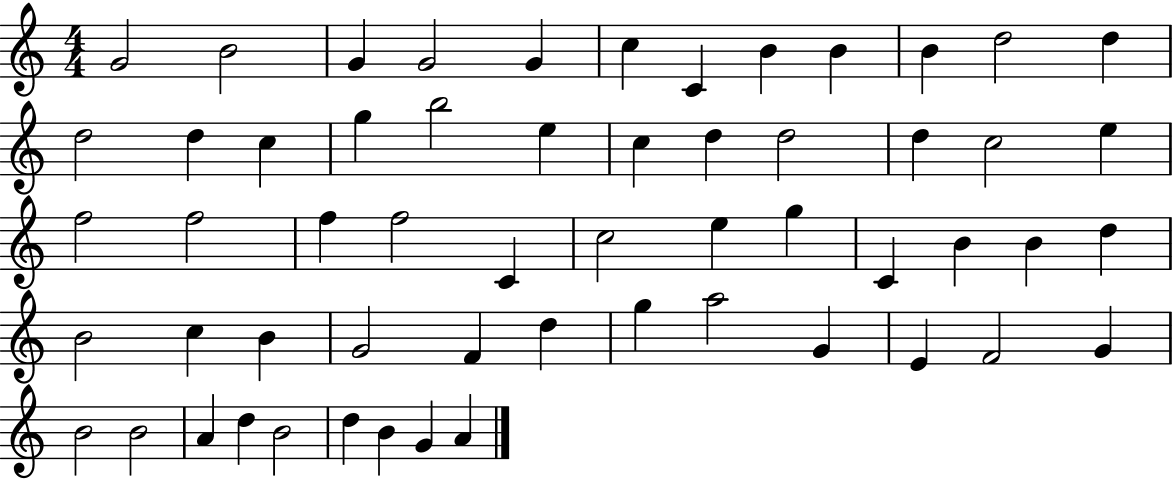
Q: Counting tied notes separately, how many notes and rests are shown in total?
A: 57